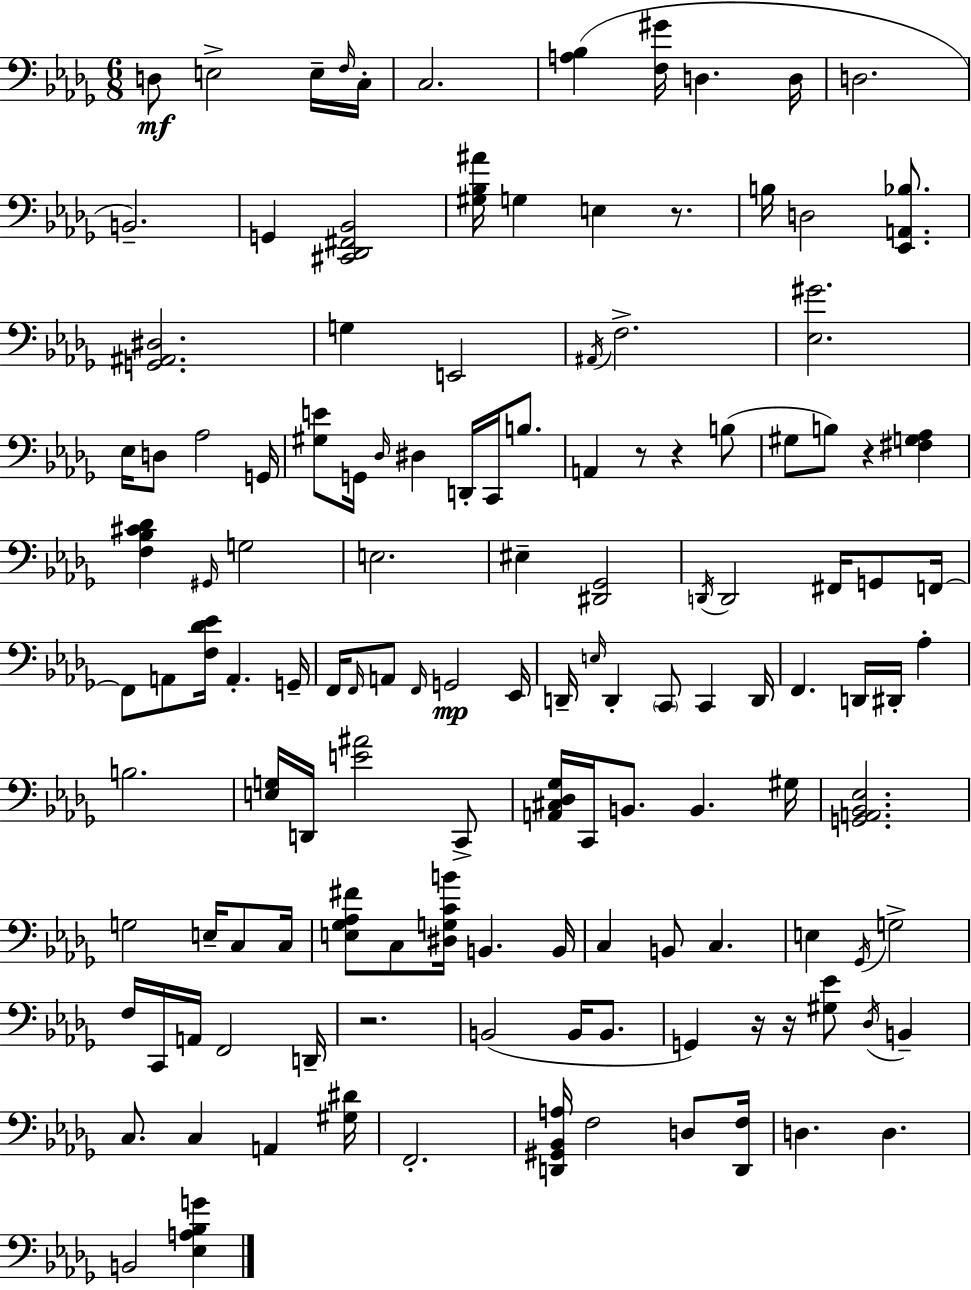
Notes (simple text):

D3/e E3/h E3/s {F3/s} C3/s C3/h. [A3,Bb3]/q [F3,G#4]/s D3/q. D3/s D3/h. B2/h. G2/q [C#2,Db2,F#2,Bb2]/h [G#3,Bb3,A#4]/s G3/q E3/q R/e. B3/s D3/h [Eb2,A2,Bb3]/e. [G2,A#2,D#3]/h. G3/q E2/h {A#2/s} F3/h. [Eb3,G#4]/h. Eb3/s D3/e Ab3/h G2/s [G#3,E4]/e G2/s {Db3/s} D#3/q D2/s C2/s B3/e. A2/q R/e R/q B3/e G#3/e B3/e R/q [F#3,G3,Ab3]/q [F3,Bb3,C#4,Db4]/q {G#2/s} G3/h E3/h. E#3/q [D#2,Gb2]/h {D2/s} D2/h F#2/s G2/e F2/s F2/e A2/e [F3,Db4,Eb4]/s A2/q. G2/s F2/s {F2/s} A2/e {F2/s} G2/h Eb2/s D2/s {E3/s} D2/q C2/e C2/q D2/s F2/q. D2/s D#2/s Ab3/q B3/h. [E3,G3]/s D2/s [E4,A#4]/h C2/e [A2,C#3,Db3,Gb3]/s C2/s B2/e. B2/q. G#3/s [G2,A2,Bb2,Eb3]/h. G3/h E3/s C3/e C3/s [E3,Gb3,Ab3,F#4]/e C3/e [D#3,G3,C4,B4]/s B2/q. B2/s C3/q B2/e C3/q. E3/q {Gb2/s} G3/h F3/s C2/s A2/s F2/h D2/s R/h. B2/h B2/s B2/e. G2/q R/s R/s [G#3,Eb4]/e {Db3/s} B2/q C3/e. C3/q A2/q [G#3,D#4]/s F2/h. [D2,G#2,Bb2,A3]/s F3/h D3/e [D2,F3]/s D3/q. D3/q. B2/h [Eb3,A3,Bb3,G4]/q